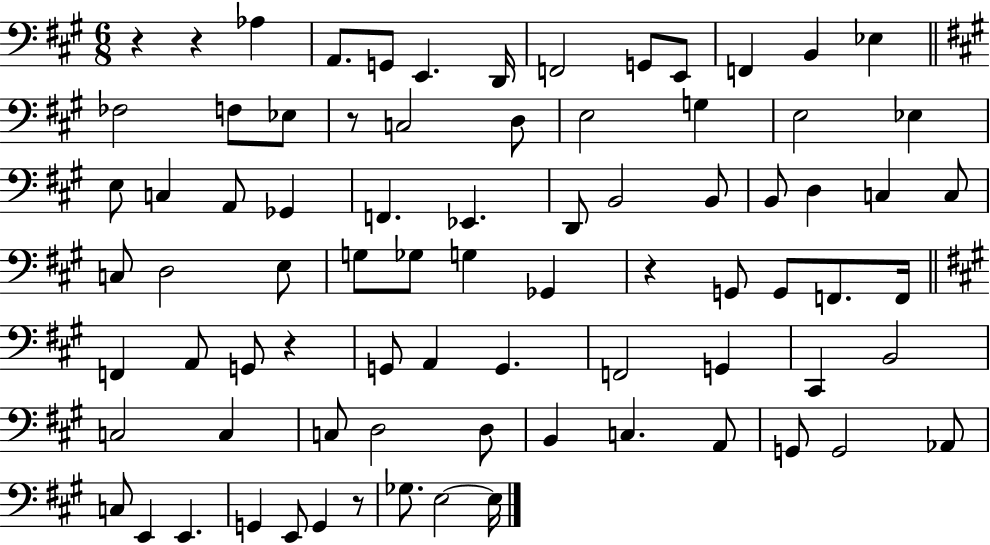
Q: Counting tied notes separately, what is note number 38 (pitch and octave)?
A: Gb3